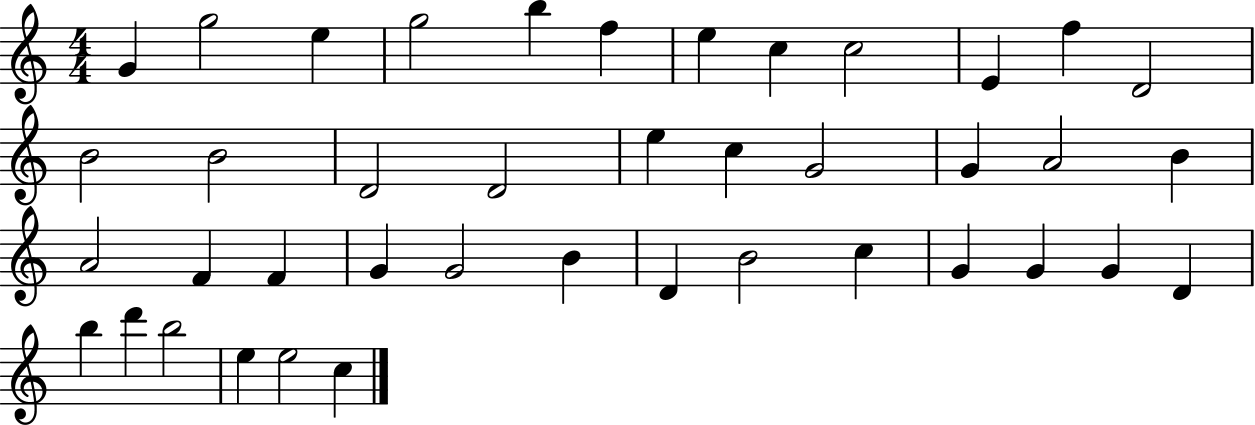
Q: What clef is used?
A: treble